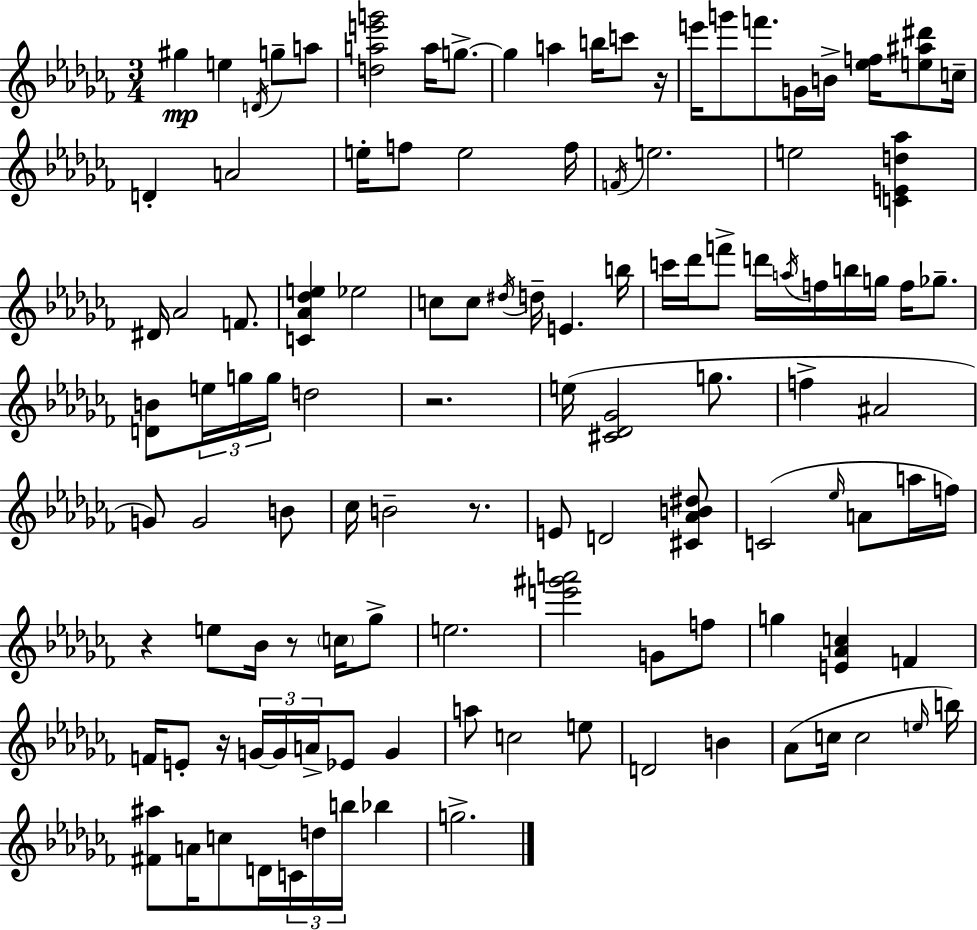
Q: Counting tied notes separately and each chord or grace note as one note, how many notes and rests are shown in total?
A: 117